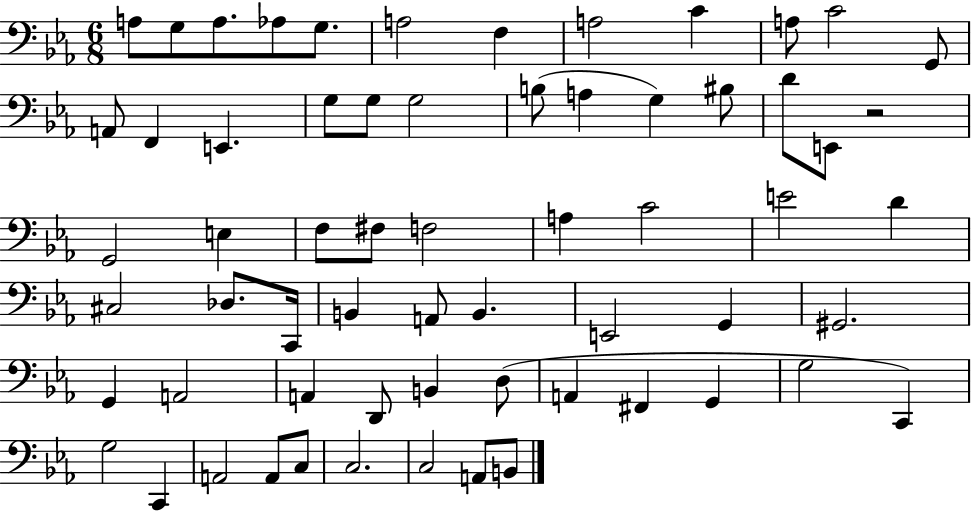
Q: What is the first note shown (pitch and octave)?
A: A3